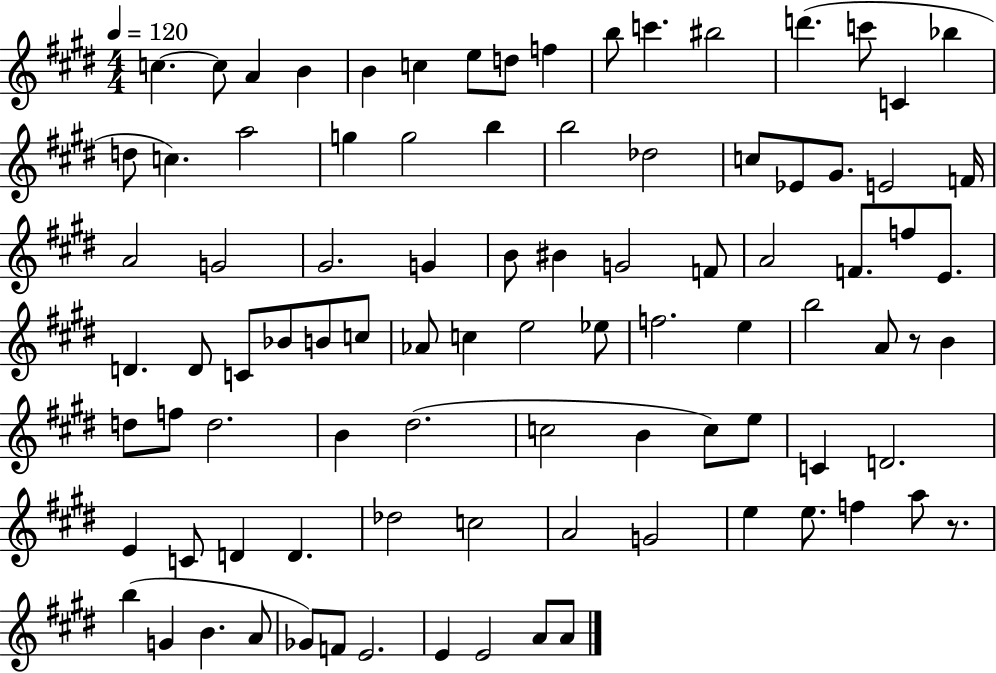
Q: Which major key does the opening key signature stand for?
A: E major